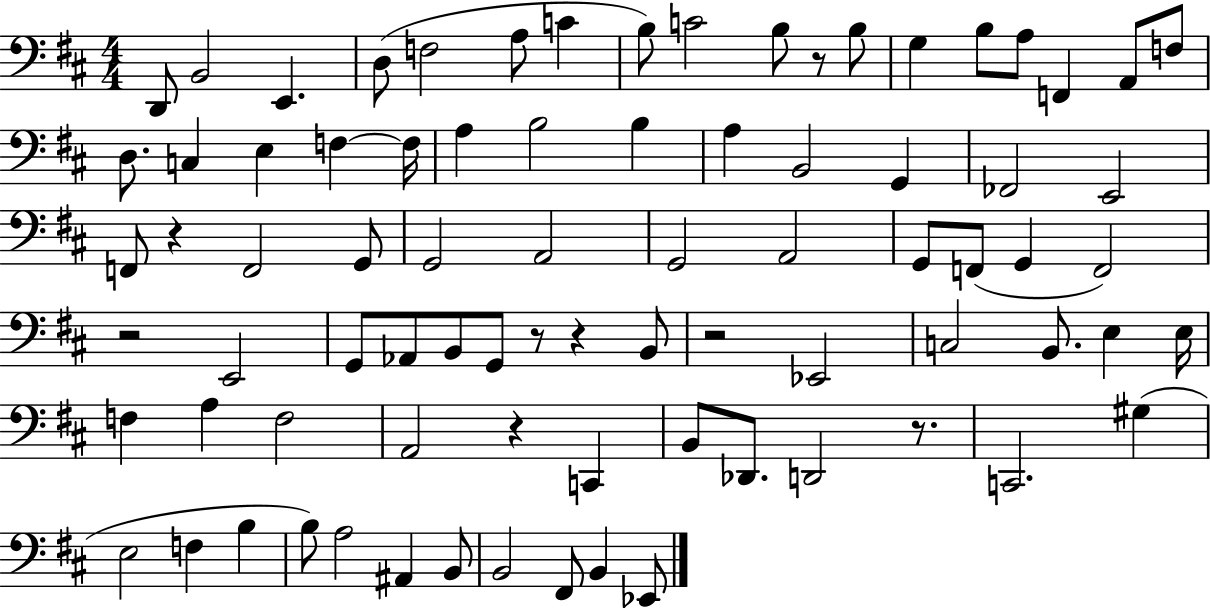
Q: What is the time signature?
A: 4/4